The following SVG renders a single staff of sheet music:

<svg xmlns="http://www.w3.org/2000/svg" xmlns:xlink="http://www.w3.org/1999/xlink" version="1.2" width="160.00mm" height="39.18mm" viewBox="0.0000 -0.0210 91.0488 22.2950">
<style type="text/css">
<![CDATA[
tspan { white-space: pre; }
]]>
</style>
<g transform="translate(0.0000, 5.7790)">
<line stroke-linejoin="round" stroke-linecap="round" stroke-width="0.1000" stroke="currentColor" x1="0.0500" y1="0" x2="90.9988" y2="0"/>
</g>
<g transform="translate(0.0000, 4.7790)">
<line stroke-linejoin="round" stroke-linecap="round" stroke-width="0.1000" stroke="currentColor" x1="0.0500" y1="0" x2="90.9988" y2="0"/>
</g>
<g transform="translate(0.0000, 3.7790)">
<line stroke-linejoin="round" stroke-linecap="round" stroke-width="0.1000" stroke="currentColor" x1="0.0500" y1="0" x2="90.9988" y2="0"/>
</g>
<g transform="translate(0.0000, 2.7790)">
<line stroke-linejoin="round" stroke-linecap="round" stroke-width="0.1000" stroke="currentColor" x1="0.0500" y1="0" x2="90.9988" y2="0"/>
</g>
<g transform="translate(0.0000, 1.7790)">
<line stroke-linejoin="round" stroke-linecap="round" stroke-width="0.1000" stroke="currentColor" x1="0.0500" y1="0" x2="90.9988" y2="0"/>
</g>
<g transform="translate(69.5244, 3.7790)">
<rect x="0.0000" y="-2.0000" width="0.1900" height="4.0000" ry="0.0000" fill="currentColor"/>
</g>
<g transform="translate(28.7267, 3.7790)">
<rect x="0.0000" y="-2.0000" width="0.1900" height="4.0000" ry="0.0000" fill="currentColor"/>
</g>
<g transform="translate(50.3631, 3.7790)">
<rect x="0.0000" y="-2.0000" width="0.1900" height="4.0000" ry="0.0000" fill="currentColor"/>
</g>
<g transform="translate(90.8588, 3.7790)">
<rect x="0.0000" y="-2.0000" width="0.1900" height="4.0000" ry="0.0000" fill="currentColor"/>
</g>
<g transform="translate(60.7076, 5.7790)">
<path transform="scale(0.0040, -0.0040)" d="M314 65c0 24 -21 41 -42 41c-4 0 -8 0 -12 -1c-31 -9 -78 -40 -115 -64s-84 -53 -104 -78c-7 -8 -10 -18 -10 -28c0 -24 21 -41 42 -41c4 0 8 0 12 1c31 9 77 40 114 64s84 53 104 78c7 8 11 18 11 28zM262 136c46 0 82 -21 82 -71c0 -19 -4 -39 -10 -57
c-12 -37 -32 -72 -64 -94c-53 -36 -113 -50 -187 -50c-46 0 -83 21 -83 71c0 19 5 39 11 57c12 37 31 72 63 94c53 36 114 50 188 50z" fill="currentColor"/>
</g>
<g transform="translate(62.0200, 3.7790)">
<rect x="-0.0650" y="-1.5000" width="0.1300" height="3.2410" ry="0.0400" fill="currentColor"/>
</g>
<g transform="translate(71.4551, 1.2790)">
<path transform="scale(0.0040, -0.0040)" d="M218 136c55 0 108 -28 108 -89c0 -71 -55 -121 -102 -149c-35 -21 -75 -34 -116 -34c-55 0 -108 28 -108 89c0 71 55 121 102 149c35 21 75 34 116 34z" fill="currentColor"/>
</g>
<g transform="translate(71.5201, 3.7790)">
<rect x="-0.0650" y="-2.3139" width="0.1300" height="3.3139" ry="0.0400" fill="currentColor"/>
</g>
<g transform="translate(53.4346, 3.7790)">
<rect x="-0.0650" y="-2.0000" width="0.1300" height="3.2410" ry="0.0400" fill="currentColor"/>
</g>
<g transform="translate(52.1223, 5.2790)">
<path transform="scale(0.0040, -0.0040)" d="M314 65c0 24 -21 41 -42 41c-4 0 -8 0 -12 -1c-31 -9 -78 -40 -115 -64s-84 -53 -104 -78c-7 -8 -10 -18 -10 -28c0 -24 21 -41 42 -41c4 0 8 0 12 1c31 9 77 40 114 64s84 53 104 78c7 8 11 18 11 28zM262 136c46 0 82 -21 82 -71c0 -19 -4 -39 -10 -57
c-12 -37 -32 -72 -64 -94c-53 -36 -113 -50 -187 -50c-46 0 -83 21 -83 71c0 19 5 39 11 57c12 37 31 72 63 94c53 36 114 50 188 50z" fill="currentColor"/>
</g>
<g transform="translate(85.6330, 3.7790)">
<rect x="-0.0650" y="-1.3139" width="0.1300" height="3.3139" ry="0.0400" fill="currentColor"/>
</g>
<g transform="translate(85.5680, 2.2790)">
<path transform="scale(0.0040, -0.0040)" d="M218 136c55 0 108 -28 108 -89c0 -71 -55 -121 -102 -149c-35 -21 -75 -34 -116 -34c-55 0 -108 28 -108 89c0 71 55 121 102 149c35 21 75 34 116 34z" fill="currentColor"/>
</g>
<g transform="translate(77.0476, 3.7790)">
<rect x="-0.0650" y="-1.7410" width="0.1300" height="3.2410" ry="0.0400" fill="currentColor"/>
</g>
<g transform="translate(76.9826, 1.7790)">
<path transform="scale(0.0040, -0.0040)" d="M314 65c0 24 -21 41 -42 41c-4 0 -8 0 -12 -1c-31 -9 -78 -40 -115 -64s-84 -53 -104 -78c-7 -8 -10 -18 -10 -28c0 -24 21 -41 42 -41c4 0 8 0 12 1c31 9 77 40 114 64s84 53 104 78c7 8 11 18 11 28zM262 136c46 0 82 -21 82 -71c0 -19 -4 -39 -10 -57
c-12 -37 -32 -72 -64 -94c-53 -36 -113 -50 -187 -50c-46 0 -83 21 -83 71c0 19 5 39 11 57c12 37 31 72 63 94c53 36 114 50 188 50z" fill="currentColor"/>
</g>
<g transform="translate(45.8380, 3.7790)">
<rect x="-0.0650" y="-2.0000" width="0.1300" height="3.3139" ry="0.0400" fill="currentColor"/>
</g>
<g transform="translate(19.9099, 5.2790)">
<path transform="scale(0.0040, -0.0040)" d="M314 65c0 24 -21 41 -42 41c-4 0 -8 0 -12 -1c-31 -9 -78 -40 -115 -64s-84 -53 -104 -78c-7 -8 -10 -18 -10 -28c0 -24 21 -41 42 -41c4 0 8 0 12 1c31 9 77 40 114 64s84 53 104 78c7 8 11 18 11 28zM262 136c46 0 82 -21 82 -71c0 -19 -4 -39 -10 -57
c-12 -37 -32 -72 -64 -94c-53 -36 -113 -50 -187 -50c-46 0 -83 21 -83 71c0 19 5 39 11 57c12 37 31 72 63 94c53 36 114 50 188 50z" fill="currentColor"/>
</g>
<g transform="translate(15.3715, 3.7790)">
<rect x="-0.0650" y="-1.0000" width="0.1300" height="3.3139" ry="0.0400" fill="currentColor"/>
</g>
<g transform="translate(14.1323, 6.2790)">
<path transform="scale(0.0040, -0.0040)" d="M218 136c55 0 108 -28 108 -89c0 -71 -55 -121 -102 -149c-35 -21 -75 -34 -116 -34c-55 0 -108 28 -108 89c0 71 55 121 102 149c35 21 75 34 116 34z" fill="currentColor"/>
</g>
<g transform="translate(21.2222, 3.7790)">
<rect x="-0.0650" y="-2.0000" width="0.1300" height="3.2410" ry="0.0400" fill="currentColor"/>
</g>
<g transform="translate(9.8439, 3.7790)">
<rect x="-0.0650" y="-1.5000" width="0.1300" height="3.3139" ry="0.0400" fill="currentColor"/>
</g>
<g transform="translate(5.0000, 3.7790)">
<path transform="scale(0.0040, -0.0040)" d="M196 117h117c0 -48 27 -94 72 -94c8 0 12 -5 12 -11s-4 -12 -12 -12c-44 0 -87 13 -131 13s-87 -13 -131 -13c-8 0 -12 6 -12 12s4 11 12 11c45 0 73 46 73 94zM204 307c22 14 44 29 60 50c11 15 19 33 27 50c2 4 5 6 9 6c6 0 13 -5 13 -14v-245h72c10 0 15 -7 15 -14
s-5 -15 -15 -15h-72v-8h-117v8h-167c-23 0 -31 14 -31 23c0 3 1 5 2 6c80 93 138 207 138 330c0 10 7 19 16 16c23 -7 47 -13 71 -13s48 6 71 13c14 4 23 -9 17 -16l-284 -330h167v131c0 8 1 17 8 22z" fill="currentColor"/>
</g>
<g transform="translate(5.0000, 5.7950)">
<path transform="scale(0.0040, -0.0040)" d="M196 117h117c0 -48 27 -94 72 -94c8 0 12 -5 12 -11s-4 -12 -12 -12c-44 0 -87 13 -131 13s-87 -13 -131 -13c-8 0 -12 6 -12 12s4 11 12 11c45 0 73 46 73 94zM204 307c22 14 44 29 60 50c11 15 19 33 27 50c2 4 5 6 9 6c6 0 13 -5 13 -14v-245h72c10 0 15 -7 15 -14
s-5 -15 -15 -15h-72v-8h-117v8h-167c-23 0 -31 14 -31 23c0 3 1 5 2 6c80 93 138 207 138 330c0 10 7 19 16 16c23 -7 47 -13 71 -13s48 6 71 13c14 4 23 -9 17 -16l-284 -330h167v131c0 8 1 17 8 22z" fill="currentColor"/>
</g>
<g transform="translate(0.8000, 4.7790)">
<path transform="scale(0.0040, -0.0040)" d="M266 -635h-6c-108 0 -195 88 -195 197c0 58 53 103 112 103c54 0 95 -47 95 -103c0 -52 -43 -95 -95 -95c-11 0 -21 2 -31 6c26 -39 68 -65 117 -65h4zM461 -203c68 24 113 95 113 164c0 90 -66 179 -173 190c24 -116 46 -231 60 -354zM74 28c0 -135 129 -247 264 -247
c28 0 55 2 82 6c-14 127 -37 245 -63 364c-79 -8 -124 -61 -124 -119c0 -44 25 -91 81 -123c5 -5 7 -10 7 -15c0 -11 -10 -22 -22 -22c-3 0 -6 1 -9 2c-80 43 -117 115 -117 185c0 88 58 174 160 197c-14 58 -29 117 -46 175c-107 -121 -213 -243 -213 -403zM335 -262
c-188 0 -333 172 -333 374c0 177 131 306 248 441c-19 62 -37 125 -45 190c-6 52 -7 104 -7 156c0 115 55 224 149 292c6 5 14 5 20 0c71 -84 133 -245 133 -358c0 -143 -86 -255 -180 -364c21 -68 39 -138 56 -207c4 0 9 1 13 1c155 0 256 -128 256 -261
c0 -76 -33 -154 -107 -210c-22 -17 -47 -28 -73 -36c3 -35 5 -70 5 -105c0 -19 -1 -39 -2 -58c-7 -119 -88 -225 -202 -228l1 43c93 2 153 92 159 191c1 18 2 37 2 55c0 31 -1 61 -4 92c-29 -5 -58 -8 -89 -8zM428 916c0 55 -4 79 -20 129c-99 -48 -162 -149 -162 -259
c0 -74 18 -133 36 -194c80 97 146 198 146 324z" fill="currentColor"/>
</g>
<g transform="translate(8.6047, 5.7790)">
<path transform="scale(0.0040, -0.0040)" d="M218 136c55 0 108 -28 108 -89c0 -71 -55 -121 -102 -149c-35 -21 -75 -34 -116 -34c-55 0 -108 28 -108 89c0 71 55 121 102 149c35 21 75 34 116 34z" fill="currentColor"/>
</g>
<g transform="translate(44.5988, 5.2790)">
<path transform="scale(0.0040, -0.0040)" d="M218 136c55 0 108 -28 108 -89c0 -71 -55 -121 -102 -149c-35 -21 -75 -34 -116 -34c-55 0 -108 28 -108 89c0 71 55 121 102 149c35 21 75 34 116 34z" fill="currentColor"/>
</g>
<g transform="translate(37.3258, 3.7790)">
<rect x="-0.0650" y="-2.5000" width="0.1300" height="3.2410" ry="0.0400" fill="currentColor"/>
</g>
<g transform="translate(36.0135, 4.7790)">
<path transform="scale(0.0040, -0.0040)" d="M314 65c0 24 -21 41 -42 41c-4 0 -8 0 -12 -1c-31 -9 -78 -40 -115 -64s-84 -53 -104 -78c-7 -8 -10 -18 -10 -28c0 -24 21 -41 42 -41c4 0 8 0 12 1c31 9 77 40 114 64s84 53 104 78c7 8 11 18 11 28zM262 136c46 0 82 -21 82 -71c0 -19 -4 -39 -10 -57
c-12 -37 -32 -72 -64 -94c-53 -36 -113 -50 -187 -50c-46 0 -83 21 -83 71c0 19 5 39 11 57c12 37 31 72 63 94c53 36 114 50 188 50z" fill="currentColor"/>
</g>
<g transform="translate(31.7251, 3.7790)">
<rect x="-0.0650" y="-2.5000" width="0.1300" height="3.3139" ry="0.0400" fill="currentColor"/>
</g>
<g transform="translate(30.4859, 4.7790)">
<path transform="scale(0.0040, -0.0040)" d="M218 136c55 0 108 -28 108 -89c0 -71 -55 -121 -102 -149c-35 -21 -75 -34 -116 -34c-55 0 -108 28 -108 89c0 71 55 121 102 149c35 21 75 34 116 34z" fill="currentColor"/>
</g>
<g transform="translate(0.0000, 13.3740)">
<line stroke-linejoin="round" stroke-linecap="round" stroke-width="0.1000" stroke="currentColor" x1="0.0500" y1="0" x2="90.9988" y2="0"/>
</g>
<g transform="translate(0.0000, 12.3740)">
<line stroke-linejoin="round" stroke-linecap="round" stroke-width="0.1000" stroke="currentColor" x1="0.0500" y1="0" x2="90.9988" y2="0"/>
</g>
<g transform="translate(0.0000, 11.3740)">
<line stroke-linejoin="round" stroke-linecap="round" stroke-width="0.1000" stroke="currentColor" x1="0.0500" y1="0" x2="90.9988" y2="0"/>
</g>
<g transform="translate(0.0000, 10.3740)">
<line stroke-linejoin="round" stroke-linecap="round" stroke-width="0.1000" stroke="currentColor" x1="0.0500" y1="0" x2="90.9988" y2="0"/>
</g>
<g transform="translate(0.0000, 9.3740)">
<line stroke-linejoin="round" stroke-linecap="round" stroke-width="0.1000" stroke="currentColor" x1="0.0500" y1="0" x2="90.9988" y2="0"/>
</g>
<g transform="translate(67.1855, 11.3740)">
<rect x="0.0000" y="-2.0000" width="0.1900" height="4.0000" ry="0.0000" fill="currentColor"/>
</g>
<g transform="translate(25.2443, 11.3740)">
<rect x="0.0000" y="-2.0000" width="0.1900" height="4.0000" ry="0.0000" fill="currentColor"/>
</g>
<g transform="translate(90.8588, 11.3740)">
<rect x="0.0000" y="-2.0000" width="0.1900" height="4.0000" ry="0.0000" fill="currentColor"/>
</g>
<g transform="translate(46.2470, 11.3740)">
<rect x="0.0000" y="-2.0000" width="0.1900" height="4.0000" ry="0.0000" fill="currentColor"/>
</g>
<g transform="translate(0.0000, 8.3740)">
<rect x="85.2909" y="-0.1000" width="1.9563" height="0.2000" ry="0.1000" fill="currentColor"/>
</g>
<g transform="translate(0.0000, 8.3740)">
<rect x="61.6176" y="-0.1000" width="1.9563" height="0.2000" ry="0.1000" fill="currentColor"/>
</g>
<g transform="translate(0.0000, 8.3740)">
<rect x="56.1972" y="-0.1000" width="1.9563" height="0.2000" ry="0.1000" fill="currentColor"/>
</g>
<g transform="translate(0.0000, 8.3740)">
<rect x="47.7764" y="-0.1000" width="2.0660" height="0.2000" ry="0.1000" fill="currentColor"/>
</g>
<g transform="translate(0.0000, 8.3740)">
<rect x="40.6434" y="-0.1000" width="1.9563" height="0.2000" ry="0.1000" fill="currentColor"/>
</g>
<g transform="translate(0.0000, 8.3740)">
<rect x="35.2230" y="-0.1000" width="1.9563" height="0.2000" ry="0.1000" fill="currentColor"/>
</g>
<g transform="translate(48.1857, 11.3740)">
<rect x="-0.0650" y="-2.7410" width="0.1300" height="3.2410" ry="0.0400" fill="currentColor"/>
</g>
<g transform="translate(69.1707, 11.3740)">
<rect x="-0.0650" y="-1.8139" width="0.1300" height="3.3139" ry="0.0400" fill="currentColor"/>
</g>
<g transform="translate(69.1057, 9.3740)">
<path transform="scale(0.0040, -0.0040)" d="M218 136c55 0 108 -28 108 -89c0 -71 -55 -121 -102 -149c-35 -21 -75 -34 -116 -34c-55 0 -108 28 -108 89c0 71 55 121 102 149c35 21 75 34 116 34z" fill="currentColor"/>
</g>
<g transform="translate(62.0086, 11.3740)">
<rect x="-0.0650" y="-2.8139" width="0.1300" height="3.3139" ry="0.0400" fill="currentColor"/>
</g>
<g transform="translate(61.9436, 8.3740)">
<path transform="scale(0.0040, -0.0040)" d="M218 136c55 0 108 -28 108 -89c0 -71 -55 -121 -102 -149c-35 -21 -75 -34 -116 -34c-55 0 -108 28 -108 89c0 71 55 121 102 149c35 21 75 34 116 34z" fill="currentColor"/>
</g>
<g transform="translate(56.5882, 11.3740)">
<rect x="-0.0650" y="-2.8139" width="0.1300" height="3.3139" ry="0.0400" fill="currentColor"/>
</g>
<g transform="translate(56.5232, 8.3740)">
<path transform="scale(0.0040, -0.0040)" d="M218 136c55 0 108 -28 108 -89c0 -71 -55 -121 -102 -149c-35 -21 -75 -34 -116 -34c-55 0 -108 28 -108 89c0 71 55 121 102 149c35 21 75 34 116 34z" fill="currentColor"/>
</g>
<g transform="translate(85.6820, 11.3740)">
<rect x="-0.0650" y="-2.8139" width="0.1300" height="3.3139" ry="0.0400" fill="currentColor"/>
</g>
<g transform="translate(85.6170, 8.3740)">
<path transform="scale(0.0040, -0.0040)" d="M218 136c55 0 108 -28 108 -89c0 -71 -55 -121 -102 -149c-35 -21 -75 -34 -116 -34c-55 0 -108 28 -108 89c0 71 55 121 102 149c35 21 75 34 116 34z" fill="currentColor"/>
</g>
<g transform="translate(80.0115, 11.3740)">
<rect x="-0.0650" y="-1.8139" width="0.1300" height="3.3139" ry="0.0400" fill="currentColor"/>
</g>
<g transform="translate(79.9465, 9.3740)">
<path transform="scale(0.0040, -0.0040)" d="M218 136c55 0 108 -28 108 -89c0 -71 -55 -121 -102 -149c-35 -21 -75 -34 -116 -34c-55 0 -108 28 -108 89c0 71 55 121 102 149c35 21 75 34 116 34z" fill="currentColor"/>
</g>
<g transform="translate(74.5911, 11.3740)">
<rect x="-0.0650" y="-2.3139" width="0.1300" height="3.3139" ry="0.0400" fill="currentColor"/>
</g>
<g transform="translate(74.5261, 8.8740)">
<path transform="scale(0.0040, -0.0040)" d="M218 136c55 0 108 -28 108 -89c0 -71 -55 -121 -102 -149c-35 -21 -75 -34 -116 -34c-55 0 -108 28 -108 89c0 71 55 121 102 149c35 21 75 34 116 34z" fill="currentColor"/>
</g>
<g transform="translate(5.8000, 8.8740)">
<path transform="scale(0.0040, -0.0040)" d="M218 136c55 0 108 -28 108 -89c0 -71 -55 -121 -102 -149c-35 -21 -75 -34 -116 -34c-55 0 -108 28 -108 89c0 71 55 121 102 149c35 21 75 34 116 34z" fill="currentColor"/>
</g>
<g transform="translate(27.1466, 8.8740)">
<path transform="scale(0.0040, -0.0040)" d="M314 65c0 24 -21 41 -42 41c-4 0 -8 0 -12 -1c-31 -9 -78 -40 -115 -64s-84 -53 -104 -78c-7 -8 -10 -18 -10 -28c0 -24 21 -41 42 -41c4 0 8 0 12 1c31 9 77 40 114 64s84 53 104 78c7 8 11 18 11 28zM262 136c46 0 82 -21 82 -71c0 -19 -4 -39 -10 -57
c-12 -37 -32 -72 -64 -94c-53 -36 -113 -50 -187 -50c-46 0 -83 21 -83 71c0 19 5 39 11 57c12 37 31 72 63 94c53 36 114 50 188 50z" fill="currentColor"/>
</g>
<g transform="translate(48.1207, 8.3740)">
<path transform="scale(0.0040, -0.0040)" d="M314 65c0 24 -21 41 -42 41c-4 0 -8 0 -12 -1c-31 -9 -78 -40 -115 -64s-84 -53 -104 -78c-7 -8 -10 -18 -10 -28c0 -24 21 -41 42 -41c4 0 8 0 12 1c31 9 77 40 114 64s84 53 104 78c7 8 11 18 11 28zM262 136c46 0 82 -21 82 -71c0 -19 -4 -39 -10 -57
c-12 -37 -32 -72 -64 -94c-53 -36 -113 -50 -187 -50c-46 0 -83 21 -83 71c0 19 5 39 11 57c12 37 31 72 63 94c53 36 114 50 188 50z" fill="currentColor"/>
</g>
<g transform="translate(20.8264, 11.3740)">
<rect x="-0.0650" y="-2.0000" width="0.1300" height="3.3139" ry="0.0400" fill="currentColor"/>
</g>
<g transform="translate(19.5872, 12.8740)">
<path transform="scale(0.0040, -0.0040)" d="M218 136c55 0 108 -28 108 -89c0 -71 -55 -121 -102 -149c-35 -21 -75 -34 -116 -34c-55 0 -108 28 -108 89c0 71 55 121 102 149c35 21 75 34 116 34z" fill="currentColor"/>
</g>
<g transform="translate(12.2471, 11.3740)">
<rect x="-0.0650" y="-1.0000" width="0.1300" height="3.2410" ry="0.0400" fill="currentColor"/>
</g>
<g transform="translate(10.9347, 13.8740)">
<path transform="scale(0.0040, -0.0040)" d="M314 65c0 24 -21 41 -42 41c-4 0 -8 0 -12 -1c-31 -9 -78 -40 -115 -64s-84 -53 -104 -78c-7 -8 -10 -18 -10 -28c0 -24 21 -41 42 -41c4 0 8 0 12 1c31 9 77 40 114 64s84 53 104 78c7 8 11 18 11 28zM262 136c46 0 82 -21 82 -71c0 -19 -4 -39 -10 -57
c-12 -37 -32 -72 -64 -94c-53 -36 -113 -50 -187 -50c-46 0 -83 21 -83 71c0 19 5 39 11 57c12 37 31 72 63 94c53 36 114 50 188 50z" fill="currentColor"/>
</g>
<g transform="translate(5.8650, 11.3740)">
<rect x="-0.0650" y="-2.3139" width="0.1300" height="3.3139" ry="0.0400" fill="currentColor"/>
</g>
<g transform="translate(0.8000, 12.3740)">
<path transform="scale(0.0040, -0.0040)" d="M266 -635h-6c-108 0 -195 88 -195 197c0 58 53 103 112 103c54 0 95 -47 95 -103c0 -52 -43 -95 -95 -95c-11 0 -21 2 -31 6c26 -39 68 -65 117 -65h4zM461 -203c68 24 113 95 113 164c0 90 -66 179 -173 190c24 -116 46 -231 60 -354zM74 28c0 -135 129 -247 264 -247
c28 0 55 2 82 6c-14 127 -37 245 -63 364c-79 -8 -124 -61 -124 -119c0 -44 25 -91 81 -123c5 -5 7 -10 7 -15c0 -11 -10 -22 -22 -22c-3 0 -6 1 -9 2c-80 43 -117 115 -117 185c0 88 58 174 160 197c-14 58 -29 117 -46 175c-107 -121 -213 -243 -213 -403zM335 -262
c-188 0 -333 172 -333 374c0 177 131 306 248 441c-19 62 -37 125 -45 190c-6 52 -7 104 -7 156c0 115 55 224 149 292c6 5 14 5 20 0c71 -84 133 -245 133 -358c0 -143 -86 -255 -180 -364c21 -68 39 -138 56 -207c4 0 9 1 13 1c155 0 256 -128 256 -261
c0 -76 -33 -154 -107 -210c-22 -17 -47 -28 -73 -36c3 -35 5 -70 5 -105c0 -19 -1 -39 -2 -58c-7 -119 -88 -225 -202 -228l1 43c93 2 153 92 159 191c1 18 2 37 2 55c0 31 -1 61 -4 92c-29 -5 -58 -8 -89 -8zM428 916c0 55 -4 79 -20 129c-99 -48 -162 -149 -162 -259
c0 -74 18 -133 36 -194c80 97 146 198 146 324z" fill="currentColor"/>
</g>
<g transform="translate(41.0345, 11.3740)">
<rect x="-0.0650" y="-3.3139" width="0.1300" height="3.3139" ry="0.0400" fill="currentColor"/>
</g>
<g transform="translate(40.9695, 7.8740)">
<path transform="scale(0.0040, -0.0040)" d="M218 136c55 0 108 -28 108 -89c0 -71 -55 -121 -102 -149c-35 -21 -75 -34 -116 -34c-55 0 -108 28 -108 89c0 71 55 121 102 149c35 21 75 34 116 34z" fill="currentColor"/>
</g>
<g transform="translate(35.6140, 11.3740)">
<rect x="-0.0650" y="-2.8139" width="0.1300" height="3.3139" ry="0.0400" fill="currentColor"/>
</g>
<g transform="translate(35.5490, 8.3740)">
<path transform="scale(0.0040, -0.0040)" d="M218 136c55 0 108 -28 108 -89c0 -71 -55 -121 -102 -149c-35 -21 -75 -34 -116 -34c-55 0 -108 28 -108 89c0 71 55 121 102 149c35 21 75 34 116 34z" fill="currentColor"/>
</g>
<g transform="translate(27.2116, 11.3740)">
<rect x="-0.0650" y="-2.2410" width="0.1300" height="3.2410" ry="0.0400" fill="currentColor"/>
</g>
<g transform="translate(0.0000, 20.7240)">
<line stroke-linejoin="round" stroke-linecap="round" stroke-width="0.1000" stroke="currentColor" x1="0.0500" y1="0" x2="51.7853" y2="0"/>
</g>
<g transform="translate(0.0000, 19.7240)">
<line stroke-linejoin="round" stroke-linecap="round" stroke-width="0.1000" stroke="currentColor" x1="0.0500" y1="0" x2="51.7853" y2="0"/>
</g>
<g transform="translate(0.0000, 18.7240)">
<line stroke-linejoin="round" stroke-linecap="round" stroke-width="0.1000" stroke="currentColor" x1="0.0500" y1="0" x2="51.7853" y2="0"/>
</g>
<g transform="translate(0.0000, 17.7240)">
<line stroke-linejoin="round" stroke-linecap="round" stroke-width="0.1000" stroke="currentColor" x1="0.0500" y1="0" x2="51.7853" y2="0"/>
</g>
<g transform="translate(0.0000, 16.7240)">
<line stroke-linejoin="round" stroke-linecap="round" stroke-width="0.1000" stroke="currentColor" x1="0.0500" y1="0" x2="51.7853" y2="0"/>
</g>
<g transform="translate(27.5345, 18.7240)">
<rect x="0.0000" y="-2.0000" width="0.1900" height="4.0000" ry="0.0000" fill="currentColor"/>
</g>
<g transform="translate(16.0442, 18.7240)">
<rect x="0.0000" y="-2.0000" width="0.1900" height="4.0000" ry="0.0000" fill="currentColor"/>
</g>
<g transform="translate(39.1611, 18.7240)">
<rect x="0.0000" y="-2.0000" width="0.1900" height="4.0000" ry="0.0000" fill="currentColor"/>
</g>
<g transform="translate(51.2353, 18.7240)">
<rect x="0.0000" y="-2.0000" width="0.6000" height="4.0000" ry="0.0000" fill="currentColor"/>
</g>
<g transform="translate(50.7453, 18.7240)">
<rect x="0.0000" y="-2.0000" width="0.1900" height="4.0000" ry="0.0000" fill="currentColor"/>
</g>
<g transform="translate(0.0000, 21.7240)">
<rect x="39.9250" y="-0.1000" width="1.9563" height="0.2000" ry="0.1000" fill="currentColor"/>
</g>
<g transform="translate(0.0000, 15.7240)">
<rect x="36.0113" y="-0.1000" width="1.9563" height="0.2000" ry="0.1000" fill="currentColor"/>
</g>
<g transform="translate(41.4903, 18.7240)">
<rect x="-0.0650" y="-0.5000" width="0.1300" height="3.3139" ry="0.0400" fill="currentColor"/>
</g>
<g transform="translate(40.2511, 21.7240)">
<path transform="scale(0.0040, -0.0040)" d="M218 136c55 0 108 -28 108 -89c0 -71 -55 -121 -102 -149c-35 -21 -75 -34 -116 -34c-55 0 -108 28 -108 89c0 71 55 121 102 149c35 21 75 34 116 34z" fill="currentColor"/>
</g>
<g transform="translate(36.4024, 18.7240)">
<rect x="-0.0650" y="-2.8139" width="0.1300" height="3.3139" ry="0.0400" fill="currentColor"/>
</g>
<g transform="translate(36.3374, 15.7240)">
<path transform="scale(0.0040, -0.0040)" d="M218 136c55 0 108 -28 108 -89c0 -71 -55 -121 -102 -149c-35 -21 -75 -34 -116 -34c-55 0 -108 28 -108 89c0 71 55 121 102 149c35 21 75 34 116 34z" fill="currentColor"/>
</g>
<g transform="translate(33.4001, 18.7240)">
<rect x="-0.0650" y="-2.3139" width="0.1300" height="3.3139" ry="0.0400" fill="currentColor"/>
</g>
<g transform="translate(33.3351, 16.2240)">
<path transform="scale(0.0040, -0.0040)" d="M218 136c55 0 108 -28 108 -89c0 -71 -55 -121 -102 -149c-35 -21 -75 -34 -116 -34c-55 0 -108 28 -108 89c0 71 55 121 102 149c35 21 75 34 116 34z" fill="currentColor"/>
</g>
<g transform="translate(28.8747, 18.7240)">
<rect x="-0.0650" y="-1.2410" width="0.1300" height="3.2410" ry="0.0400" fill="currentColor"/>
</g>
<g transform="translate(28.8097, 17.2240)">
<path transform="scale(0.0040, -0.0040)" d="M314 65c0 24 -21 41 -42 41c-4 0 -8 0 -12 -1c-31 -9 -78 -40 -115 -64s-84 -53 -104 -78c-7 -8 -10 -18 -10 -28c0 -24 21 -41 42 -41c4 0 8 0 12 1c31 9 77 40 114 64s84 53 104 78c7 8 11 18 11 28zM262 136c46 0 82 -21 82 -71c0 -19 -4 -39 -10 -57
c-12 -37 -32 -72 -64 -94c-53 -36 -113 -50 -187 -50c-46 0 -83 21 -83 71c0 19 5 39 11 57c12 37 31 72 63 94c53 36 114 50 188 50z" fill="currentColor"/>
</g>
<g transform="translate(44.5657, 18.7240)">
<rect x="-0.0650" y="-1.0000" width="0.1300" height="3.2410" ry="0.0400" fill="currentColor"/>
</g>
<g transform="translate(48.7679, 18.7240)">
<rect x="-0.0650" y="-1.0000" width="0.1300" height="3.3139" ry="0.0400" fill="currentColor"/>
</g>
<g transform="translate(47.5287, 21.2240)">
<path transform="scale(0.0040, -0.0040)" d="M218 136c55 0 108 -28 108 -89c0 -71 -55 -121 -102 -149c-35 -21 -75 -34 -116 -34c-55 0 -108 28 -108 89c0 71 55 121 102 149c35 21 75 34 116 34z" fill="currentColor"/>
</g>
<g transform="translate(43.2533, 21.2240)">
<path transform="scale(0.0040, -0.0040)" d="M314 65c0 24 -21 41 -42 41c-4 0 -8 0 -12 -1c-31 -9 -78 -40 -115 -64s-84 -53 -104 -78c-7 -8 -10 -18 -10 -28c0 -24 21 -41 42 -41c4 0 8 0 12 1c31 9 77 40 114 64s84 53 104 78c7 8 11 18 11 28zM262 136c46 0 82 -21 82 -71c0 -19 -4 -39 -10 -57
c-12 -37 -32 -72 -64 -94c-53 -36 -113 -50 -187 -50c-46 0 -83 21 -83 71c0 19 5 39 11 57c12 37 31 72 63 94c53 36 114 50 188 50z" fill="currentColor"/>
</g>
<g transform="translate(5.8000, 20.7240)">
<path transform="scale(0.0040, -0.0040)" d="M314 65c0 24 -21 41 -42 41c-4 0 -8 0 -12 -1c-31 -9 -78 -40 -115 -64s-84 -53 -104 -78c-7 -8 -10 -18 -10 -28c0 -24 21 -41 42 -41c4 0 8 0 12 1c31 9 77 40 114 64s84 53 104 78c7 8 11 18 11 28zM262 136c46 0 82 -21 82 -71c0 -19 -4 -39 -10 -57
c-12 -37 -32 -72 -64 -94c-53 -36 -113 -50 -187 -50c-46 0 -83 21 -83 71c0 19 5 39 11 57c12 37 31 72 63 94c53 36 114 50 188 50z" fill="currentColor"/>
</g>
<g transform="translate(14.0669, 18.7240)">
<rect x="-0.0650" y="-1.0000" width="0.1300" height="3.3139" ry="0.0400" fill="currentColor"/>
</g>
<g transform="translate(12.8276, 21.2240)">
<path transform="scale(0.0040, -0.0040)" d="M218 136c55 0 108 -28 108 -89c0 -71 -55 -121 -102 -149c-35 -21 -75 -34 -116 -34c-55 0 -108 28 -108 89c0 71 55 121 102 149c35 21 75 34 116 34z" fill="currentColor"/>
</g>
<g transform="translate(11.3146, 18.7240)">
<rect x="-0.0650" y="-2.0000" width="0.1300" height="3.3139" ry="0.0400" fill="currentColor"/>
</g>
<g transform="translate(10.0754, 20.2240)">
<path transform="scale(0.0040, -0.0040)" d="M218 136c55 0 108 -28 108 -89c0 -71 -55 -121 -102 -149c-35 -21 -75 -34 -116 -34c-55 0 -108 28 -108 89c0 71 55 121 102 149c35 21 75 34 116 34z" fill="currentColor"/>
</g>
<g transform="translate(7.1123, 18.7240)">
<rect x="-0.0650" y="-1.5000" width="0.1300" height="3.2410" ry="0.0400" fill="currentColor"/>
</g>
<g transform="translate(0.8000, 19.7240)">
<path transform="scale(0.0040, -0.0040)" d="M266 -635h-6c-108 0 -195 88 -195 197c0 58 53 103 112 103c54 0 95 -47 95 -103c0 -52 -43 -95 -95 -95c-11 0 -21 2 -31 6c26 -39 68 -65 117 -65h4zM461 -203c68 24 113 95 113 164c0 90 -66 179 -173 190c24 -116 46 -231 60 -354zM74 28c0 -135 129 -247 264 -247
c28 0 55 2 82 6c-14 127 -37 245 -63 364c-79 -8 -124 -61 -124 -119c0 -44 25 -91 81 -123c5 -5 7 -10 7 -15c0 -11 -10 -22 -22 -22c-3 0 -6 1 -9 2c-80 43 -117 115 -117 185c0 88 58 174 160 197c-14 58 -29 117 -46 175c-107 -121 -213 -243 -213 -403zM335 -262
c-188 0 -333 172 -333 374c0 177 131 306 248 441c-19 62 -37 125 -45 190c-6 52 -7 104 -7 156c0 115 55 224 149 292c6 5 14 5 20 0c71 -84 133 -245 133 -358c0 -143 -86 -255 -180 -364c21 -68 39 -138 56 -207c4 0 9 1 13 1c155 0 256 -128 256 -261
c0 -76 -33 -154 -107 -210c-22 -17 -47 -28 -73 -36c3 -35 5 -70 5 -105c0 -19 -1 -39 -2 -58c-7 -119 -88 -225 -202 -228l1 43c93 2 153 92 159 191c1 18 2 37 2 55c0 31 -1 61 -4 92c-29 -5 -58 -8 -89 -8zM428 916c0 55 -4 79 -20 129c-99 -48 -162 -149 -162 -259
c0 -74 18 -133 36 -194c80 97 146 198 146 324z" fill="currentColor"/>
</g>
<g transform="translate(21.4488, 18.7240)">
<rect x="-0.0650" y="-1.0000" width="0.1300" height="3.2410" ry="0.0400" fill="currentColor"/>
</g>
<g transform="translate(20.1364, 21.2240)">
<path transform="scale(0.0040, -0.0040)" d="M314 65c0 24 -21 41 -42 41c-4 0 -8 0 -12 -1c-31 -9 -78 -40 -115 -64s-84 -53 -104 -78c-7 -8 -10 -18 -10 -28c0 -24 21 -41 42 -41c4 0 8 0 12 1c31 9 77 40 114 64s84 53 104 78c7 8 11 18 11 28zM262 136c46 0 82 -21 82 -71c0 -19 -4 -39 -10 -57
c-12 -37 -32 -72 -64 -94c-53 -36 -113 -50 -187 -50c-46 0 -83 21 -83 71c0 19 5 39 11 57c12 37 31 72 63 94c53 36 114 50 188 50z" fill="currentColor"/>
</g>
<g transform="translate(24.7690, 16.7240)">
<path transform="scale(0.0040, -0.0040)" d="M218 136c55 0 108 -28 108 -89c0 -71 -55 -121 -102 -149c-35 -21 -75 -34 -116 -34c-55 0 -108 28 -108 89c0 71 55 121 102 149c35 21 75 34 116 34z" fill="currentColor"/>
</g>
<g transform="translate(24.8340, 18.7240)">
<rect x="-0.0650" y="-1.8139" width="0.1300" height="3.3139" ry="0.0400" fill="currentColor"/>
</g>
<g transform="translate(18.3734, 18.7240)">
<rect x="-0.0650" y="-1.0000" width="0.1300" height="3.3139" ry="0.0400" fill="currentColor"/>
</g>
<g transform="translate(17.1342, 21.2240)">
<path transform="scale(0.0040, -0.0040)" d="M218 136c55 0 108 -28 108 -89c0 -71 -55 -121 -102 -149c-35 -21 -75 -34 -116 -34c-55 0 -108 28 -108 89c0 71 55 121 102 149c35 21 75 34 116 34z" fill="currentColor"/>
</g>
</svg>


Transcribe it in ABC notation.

X:1
T:
M:4/4
L:1/8
K:C
E2 D2 F4 | G2 G4 F2 | F4 E4 | g2 f4 e2 |
g2 D4 F2 | g4 a2 b2 | a4 a2 a2 | f2 g2 f2 a2 |
E4 F2 D2 | D2 D4 f2 | e4 g2 a2 | C2 D4 D2 |]